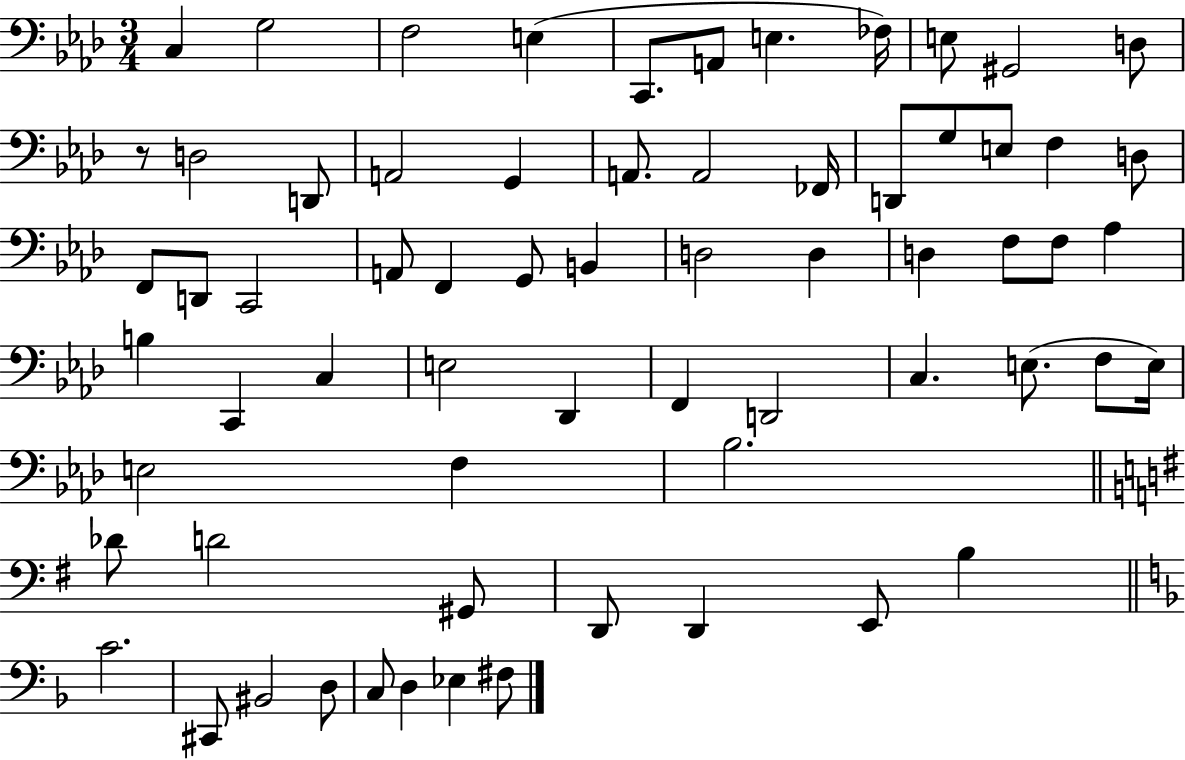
{
  \clef bass
  \numericTimeSignature
  \time 3/4
  \key aes \major
  c4 g2 | f2 e4( | c,8. a,8 e4. fes16) | e8 gis,2 d8 | \break r8 d2 d,8 | a,2 g,4 | a,8. a,2 fes,16 | d,8 g8 e8 f4 d8 | \break f,8 d,8 c,2 | a,8 f,4 g,8 b,4 | d2 d4 | d4 f8 f8 aes4 | \break b4 c,4 c4 | e2 des,4 | f,4 d,2 | c4. e8.( f8 e16) | \break e2 f4 | bes2. | \bar "||" \break \key g \major des'8 d'2 gis,8 | d,8 d,4 e,8 b4 | \bar "||" \break \key d \minor c'2. | cis,8 bis,2 d8 | c8 d4 ees4 fis8 | \bar "|."
}